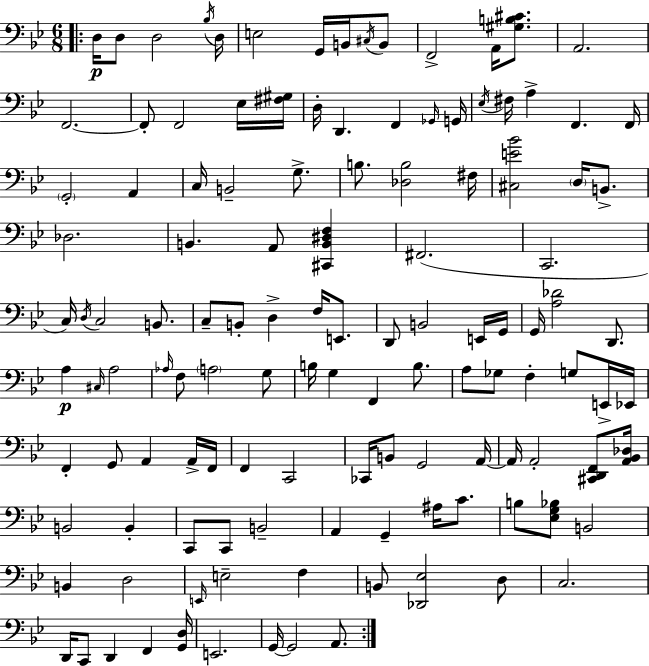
X:1
T:
M:6/8
L:1/8
K:Gm clef=bass
|: !p!D,/2 D, D,4 {/B,/2} D,/2 | =E,4 G,,/2 =B,,/2 {/^C,/2} =B,, | !accent!F,,4 A,,/2 [^G,=B,^C]3/2 | A,,6 |
F,,6- | .F,, F,,4 E,/2 [^F,^G,]/2 | .D,/2 D,,3 F,,2 {_G,,/2} =G,,/2 | {/E,/2} ^F,/2 !accent!A,2 =F,,3 =F,,/2 |
.G,,4 A,,2 | C,/2 !tenuto!=B,,4 !accent!G,3/2 | =B,3/2 [_D,=B,]4 ^F,/2 | [^C,=EB]4 D,/2 !accent!=B,,3/2 |
_D,6 | =B,,3 A,, [^C,,=B,,^D,F,]2 | (^F,,6 | C,,6 |
C,/2) {/D,/2} C,4 =B,,3/2 | !tenuto!C, .=B,, !accent!D,2 F,/2 =E,,3/2 | D,, =B,,4 =E,,/2 G,,/2 | G,,/2 [A,_D]4 =D,,3/2 |
!p!A,2 {^C,/2} A,4 | {_A,/2} F, =A,4 G, | =B,/2 G,2 F,,2 =B,3/2 | A, _G, .F,2 =G, !accent!=E,,/2 _E,,/2 |
.F,,2 G,, A,,2 !accent!A,,/2 F,,/2 | F,,2 C,,4 | _C,,/2 =B,, G,,4 A,,/2- | A,,/2 .A,,4 [^C,,D,,F,,] [A,,B,,_D,]/2 |
=B,,4 .=B,,2 | C,, C,, !tenuto!=B,,4 | A,,2 !tenuto!G,,2 ^A,/2 C3/2 | =B, [E,G,_B,] =B,,4 |
=B,,2 D,4 | {=E,,/2} !tenuto!=E,4 F,2 | =B,, [_D,,E,]4 =D, | C,6 |
D,,/2 C,, D,,2 F,,2 [G,,D,]/2 | =E,,6 | G,,/2- G,,4 A,,3/2 :|